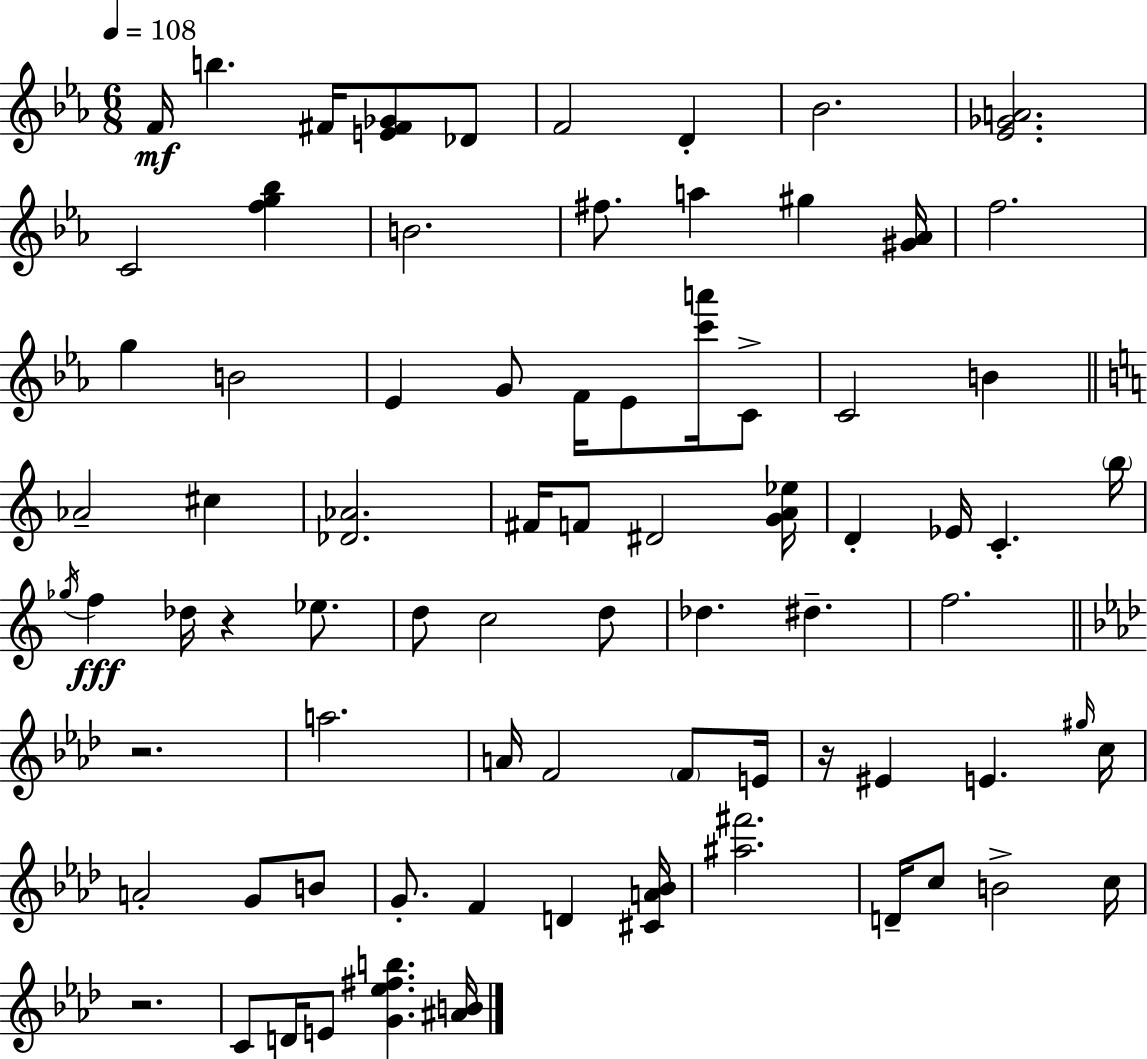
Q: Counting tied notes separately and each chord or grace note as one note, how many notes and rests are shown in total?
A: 78